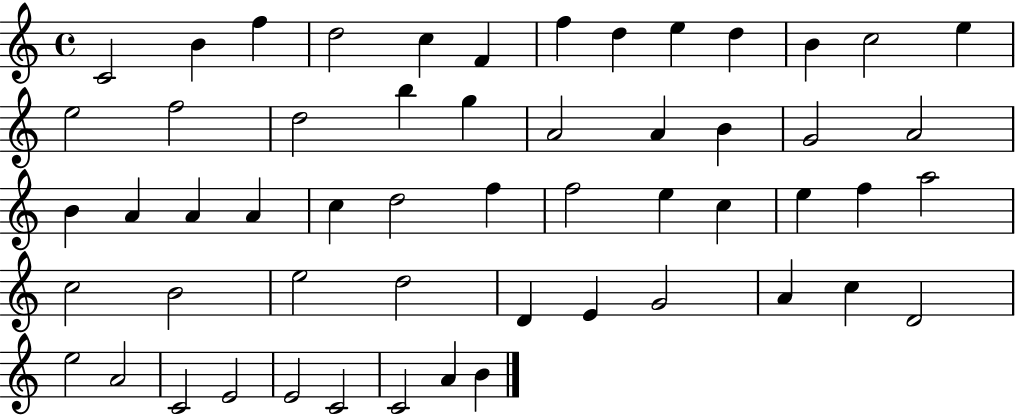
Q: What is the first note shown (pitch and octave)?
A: C4